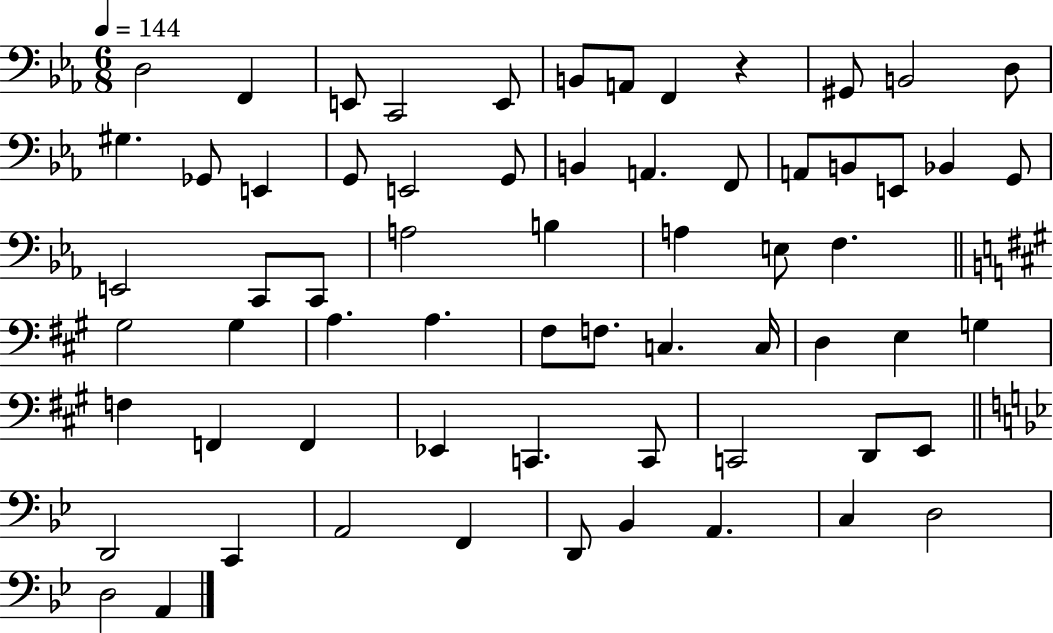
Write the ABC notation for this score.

X:1
T:
M:6/8
L:1/8
Q:1/4=144
K:Eb clef=bass
D,4 F,,2 | =E,, C,,4 =E,, | =B,, =A,, F,,2 z2 | ^G,, =B,,4 D, |
^G,3 _G,, =E,,2 | G,, =E,,4 G,, | =B,,2 =A,,3 F,, | =A,, =B,, =E,, _B,,2 G,, |
=E,,4 C,, C,, | =A,4 =B,2 | =A,2 =E, F,3 ||
K:A clef=bass
G,4 G,2 | A,3 A,3 | F, =F,3/2 =C,3 =C,/2 | D,2 E,2 =G,2 |
=F,2 =F,,2 =F,,2 | _E,,2 =C,,3 =C,, | =C,,4 D,, E,, ||
K:Bb clef=bass
D,,4 C,,2 | A,,4 F,,2 | D,, B,,2 A,,3 | C,2 D,4 |
D,4 A,,2 |]